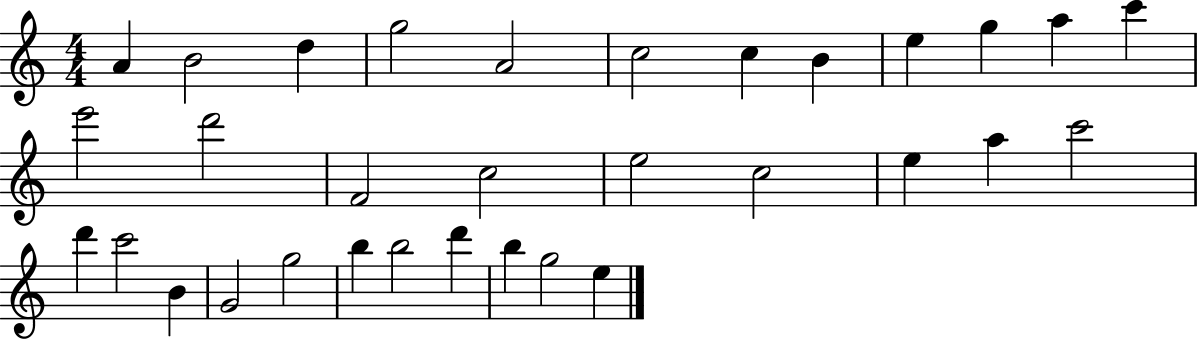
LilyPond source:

{
  \clef treble
  \numericTimeSignature
  \time 4/4
  \key c \major
  a'4 b'2 d''4 | g''2 a'2 | c''2 c''4 b'4 | e''4 g''4 a''4 c'''4 | \break e'''2 d'''2 | f'2 c''2 | e''2 c''2 | e''4 a''4 c'''2 | \break d'''4 c'''2 b'4 | g'2 g''2 | b''4 b''2 d'''4 | b''4 g''2 e''4 | \break \bar "|."
}